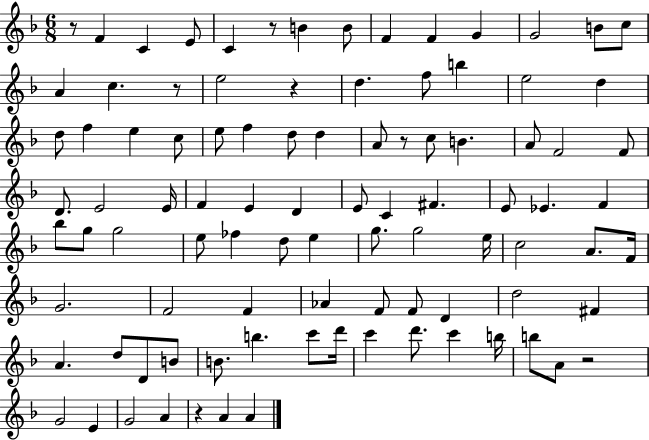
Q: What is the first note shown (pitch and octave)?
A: F4